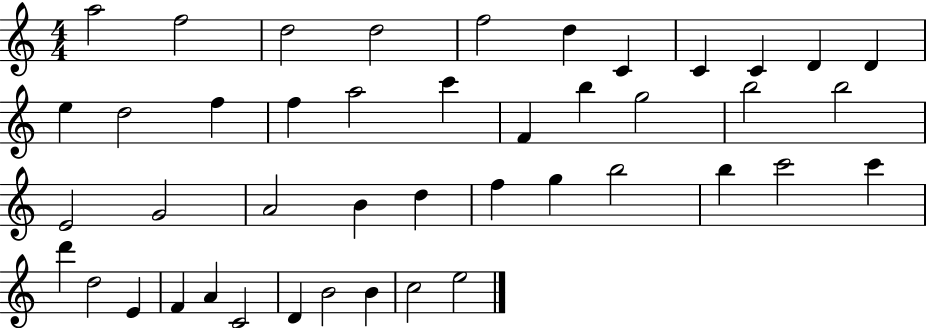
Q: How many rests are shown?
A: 0